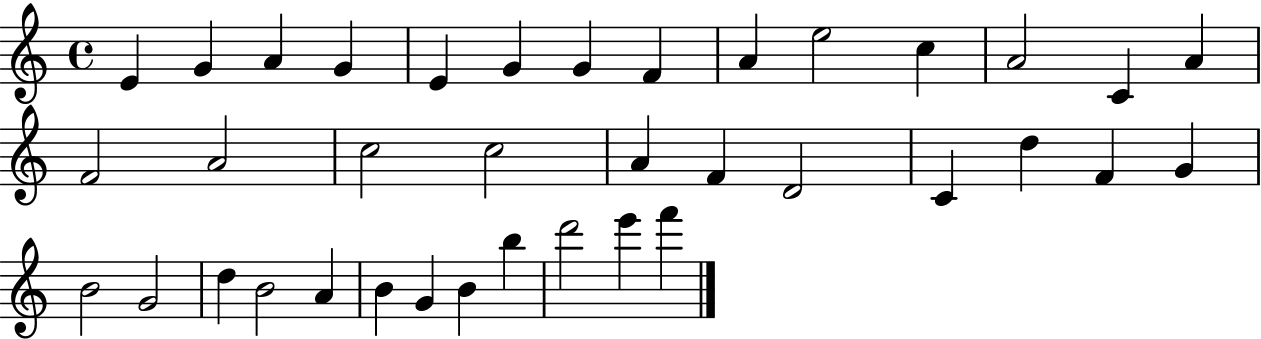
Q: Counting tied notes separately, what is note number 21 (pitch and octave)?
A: D4